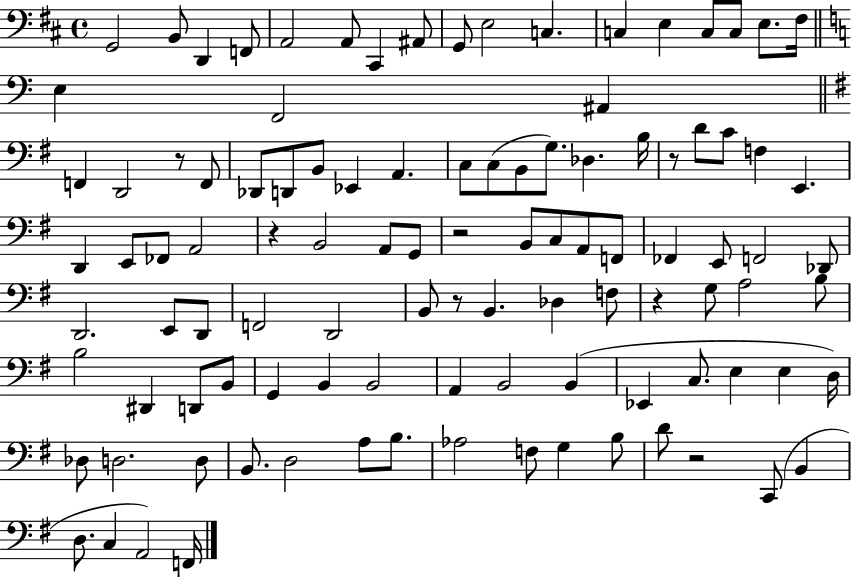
{
  \clef bass
  \time 4/4
  \defaultTimeSignature
  \key d \major
  g,2 b,8 d,4 f,8 | a,2 a,8 cis,4 ais,8 | g,8 e2 c4. | c4 e4 c8 c8 e8. fis16 | \break \bar "||" \break \key c \major e4 f,2 ais,4 | \bar "||" \break \key g \major f,4 d,2 r8 f,8 | des,8 d,8 b,8 ees,4 a,4. | c8 c8( b,8 g8.) des4. b16 | r8 d'8 c'8 f4 e,4. | \break d,4 e,8 fes,8 a,2 | r4 b,2 a,8 g,8 | r2 b,8 c8 a,8 f,8 | fes,4 e,8 f,2 des,8 | \break d,2. e,8 d,8 | f,2 d,2 | b,8 r8 b,4. des4 f8 | r4 g8 a2 b8 | \break b2 dis,4 d,8 b,8 | g,4 b,4 b,2 | a,4 b,2 b,4( | ees,4 c8. e4 e4 d16) | \break des8 d2. d8 | b,8. d2 a8 b8. | aes2 f8 g4 b8 | d'8 r2 c,8( b,4 | \break d8. c4 a,2) f,16 | \bar "|."
}